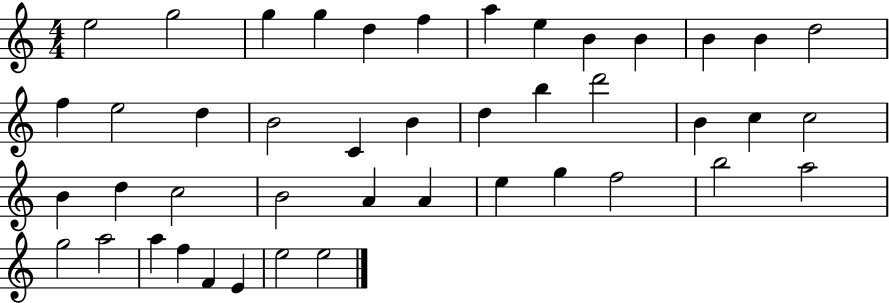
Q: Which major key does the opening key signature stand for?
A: C major